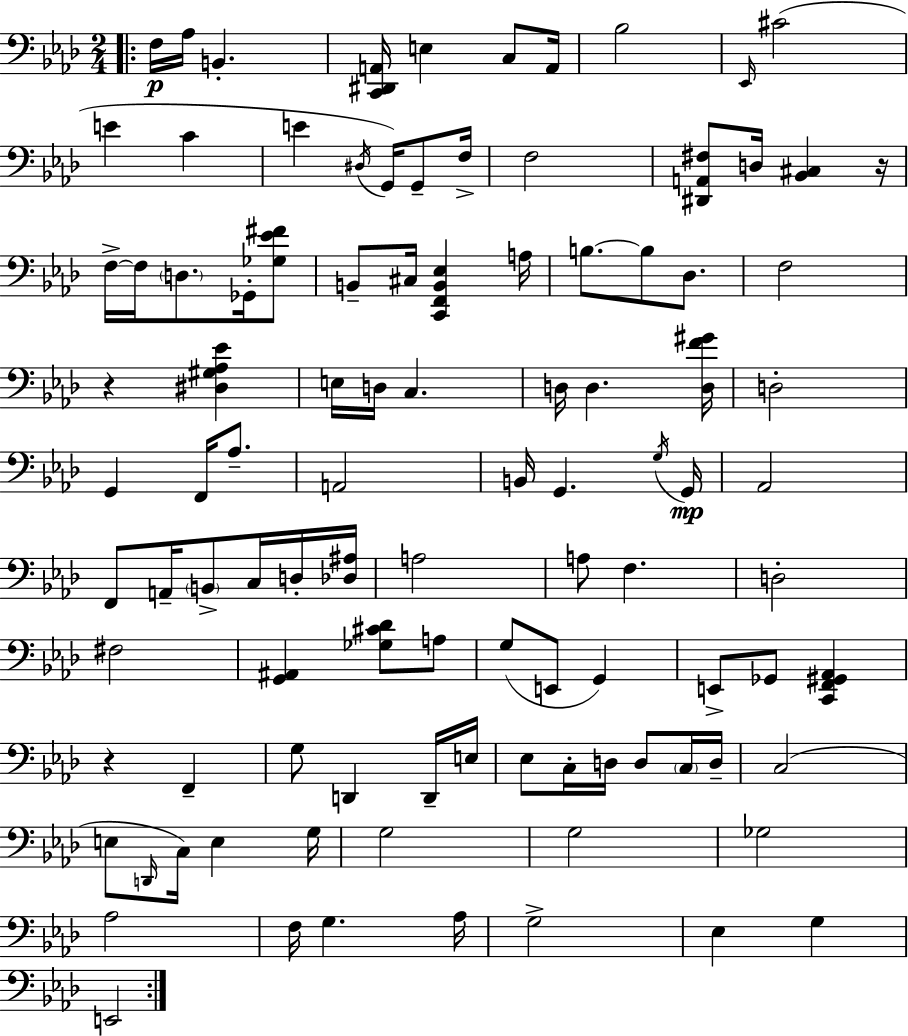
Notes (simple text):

F3/s Ab3/s B2/q. [C2,D#2,A2]/s E3/q C3/e A2/s Bb3/h {Eb2/s} C#4/h E4/q C4/q E4/q {D#3/s} G2/s G2/e F3/s F3/h [D#2,A2,F#3]/e D3/s [Bb2,C#3]/q R/s F3/s F3/s D3/e. Gb2/s [Gb3,Eb4,F#4]/e B2/e C#3/s [C2,F2,B2,Eb3]/q A3/s B3/e. B3/e Db3/e. F3/h R/q [D#3,G#3,Ab3,Eb4]/q E3/s D3/s C3/q. D3/s D3/q. [D3,F4,G#4]/s D3/h G2/q F2/s Ab3/e. A2/h B2/s G2/q. {G3/s} G2/s Ab2/h F2/e A2/s B2/e C3/s D3/s [Db3,A#3]/s A3/h A3/e F3/q. D3/h F#3/h [G2,A#2]/q [Gb3,C#4,Db4]/e A3/e G3/e E2/e G2/q E2/e Gb2/e [C2,F2,G#2,Ab2]/q R/q F2/q G3/e D2/q D2/s E3/s Eb3/e C3/s D3/s D3/e C3/s D3/s C3/h E3/e {D2/s} C3/s E3/q G3/s G3/h G3/h Gb3/h Ab3/h F3/s G3/q. Ab3/s G3/h Eb3/q G3/q E2/h